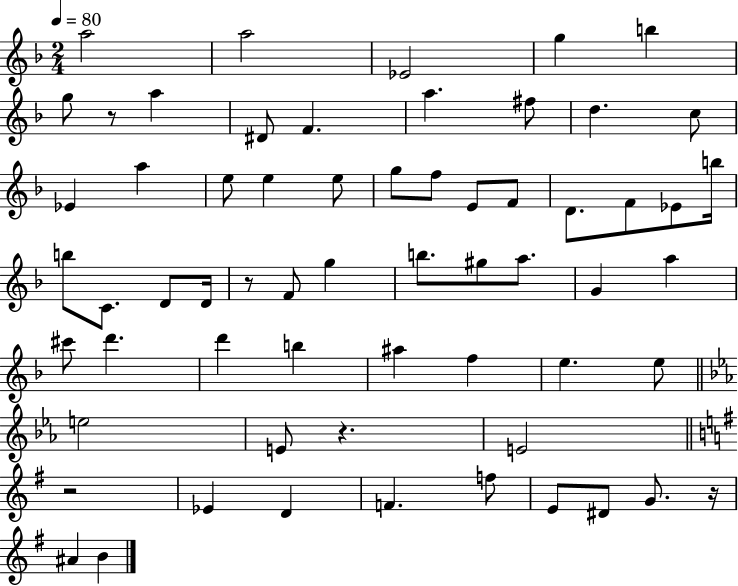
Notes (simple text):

A5/h A5/h Eb4/h G5/q B5/q G5/e R/e A5/q D#4/e F4/q. A5/q. F#5/e D5/q. C5/e Eb4/q A5/q E5/e E5/q E5/e G5/e F5/e E4/e F4/e D4/e. F4/e Eb4/e B5/s B5/e C4/e. D4/e D4/s R/e F4/e G5/q B5/e. G#5/e A5/e. G4/q A5/q C#6/e D6/q. D6/q B5/q A#5/q F5/q E5/q. E5/e E5/h E4/e R/q. E4/h R/h Eb4/q D4/q F4/q. F5/e E4/e D#4/e G4/e. R/s A#4/q B4/q